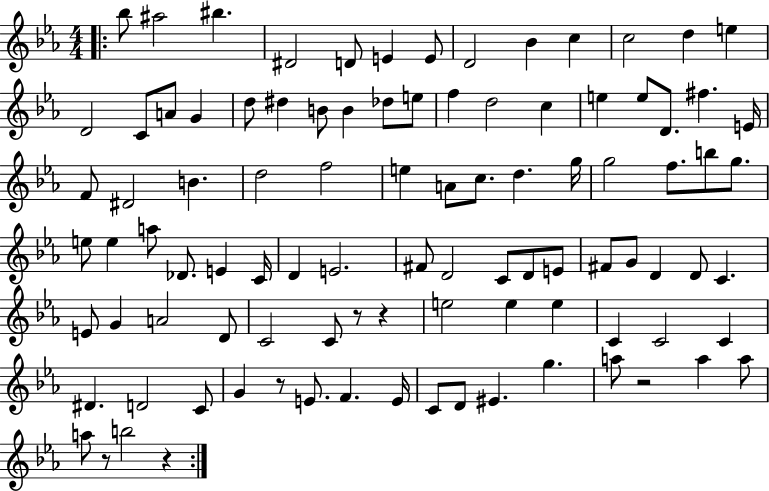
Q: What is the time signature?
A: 4/4